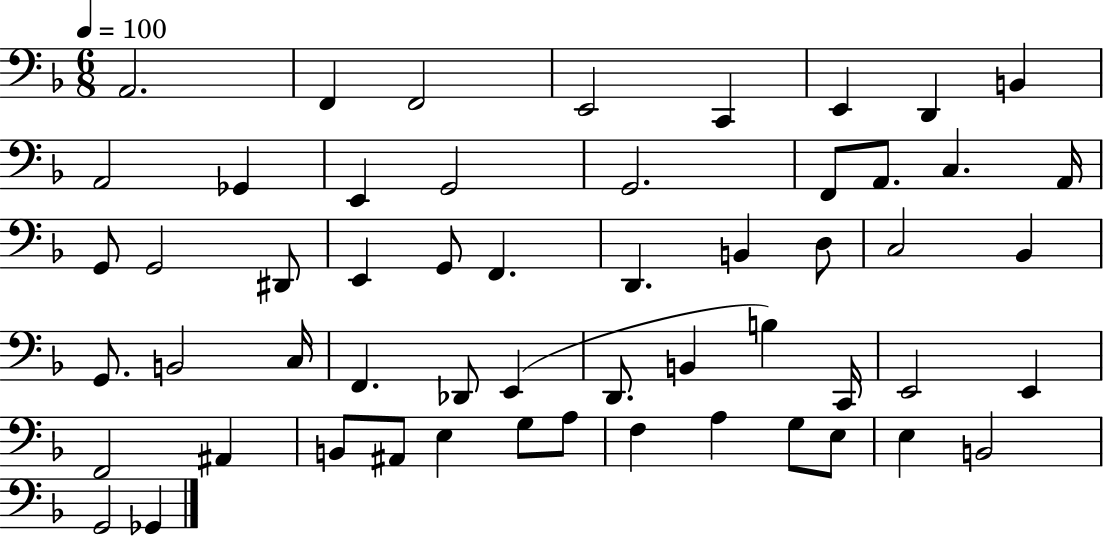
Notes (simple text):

A2/h. F2/q F2/h E2/h C2/q E2/q D2/q B2/q A2/h Gb2/q E2/q G2/h G2/h. F2/e A2/e. C3/q. A2/s G2/e G2/h D#2/e E2/q G2/e F2/q. D2/q. B2/q D3/e C3/h Bb2/q G2/e. B2/h C3/s F2/q. Db2/e E2/q D2/e. B2/q B3/q C2/s E2/h E2/q F2/h A#2/q B2/e A#2/e E3/q G3/e A3/e F3/q A3/q G3/e E3/e E3/q B2/h G2/h Gb2/q